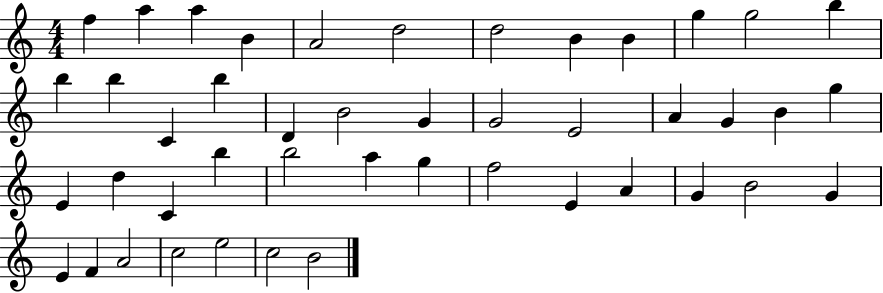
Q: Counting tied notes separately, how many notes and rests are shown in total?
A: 45